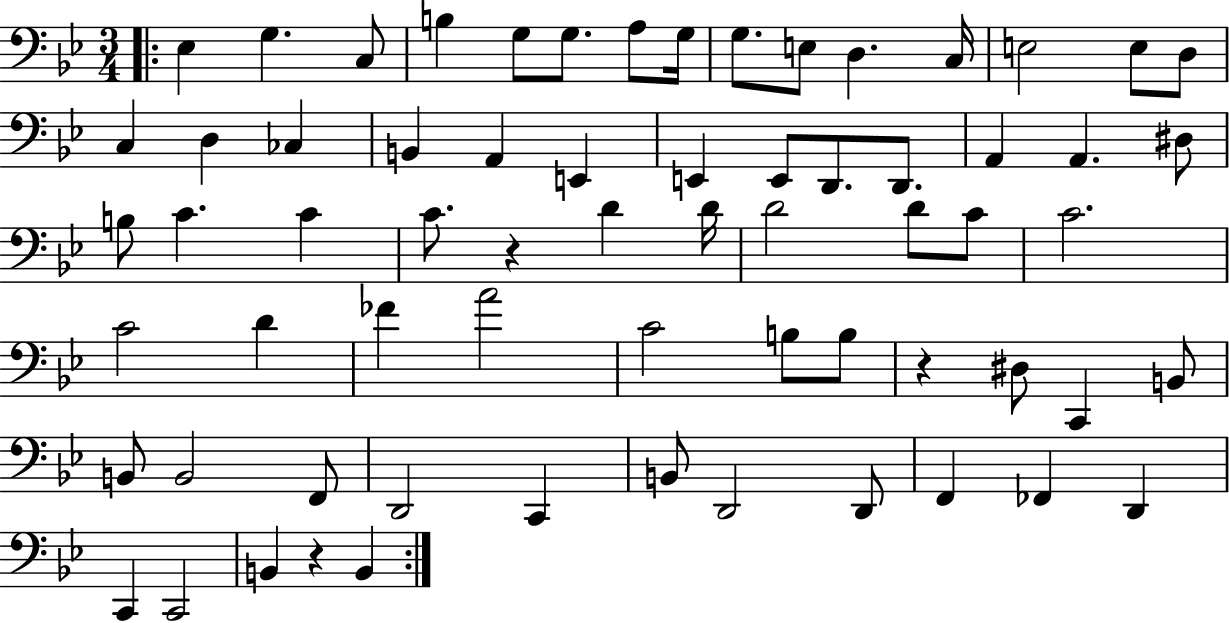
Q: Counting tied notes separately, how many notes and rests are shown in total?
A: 66